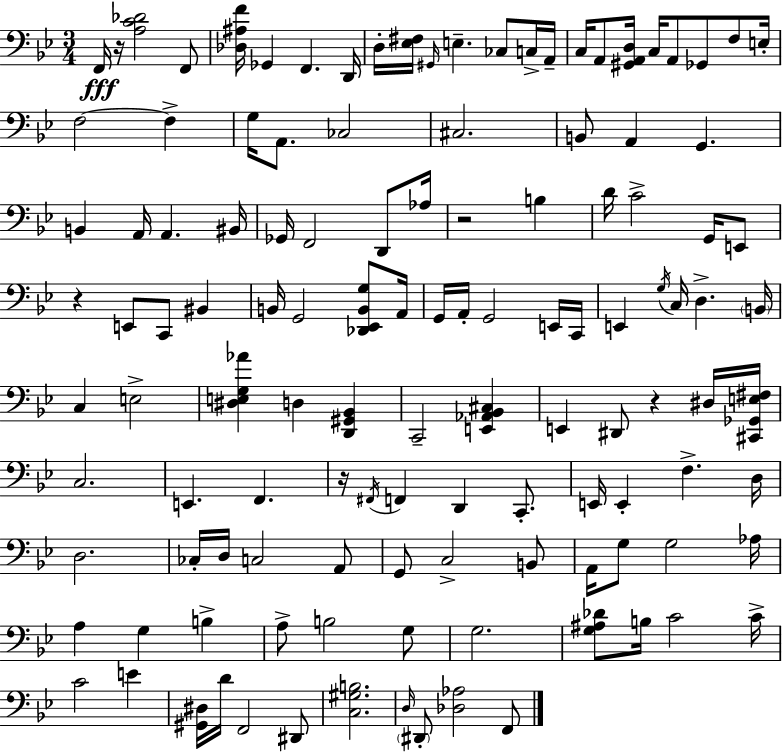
F2/s R/s [A3,C4,Db4]/h F2/e [Db3,A#3,F4]/s Gb2/q F2/q. D2/s D3/s [Eb3,F#3]/s {G#2/s} E3/q. Cb3/e C3/s A2/s C3/s A2/e [G#2,A2,D3]/s C3/s A2/e Gb2/e F3/e E3/s F3/h F3/q G3/s A2/e. Cb3/h C#3/h. B2/e A2/q G2/q. B2/q A2/s A2/q. B#2/s Gb2/s F2/h D2/e Ab3/s R/h B3/q D4/s C4/h G2/s E2/e R/q E2/e C2/e B#2/q B2/s G2/h [Db2,Eb2,B2,G3]/e A2/s G2/s A2/s G2/h E2/s C2/s E2/q {G3/s} C3/s D3/q. B2/s C3/q E3/h [D#3,E3,G3,Ab4]/q D3/q [D2,G#2,Bb2]/q C2/h [E2,Ab2,Bb2,C#3]/q E2/q D#2/e R/q D#3/s [C#2,Gb2,E3,F#3]/s C3/h. E2/q. F2/q. R/s {F#2/s} F2/q D2/q C2/e. E2/s E2/q F3/q. D3/s D3/h. Cb3/s D3/s C3/h A2/e G2/e C3/h B2/e A2/s G3/e G3/h Ab3/s A3/q G3/q B3/q A3/e B3/h G3/e G3/h. [G3,A#3,Db4]/e B3/s C4/h C4/s C4/h E4/q [G#2,D#3]/s D4/s F2/h D#2/e [C3,G#3,B3]/h. {D3/s} D#2/e [Db3,Ab3]/h F2/e